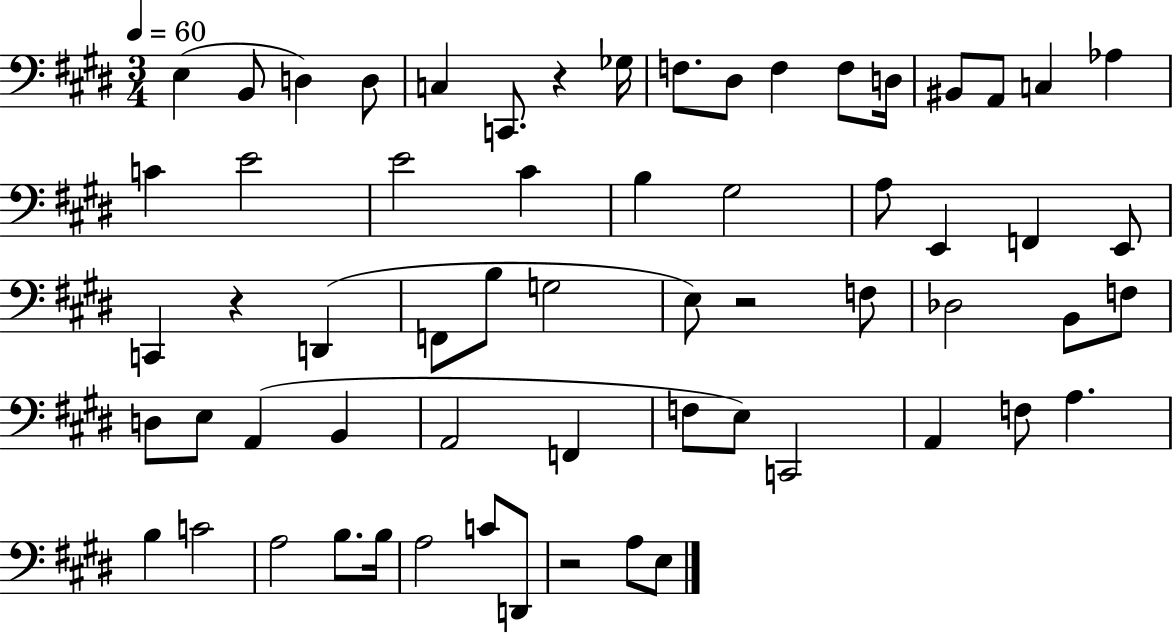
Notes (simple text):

E3/q B2/e D3/q D3/e C3/q C2/e. R/q Gb3/s F3/e. D#3/e F3/q F3/e D3/s B#2/e A2/e C3/q Ab3/q C4/q E4/h E4/h C#4/q B3/q G#3/h A3/e E2/q F2/q E2/e C2/q R/q D2/q F2/e B3/e G3/h E3/e R/h F3/e Db3/h B2/e F3/e D3/e E3/e A2/q B2/q A2/h F2/q F3/e E3/e C2/h A2/q F3/e A3/q. B3/q C4/h A3/h B3/e. B3/s A3/h C4/e D2/e R/h A3/e E3/e